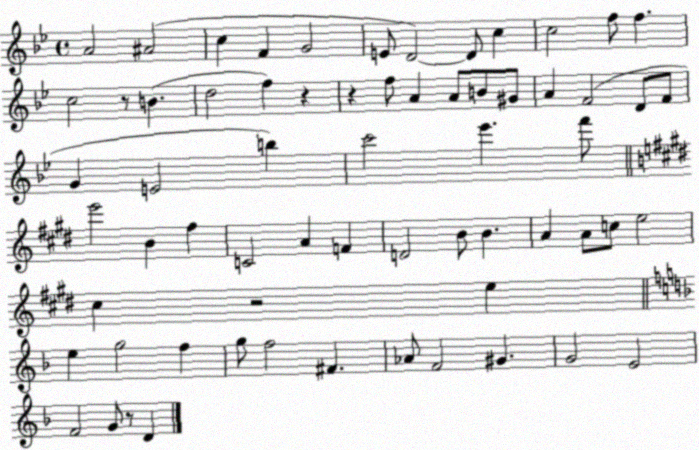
X:1
T:
M:C
L:1/8
K:Bb
A4 (^A4 | c2 F2 G4 | =E D4-) D c2 | c4 f f3 |
c4 z (=B3 | d4 f2) z2 | z2 f A2 A =B ^G | A2 (F4 D F |
G2 =E4 =b2) | c'4 e'3 f' ||
K:E
e'4 B2 f2 | =C4 A2 =F2 | =D4 B B3 | A2 A =c e4 |
c2 z4 e2 ||
K:Dm
e2 g4 f2 | g f4 ^F3 | _A F4 ^G3 | G4 E4 |
F4 G z D2 |]